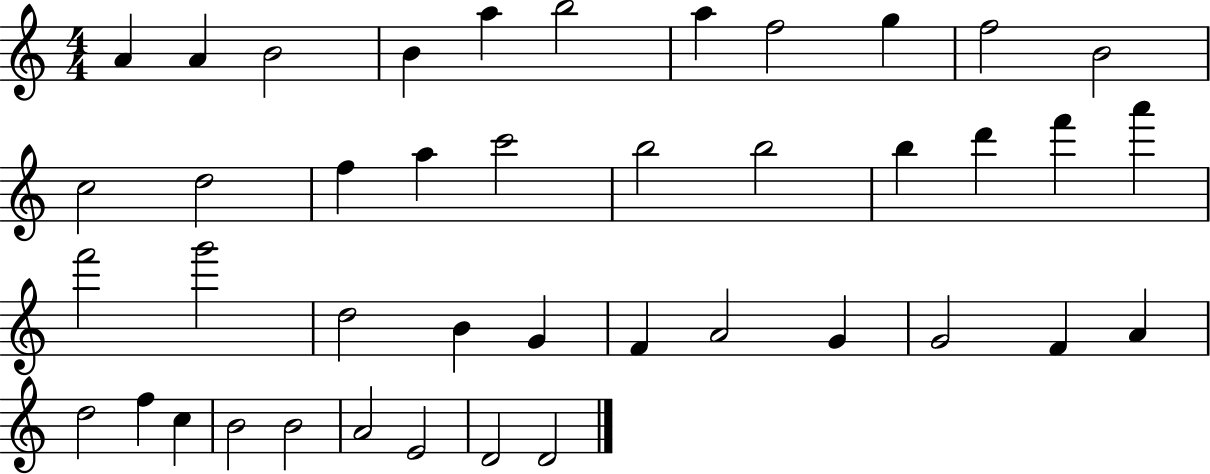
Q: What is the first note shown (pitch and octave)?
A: A4